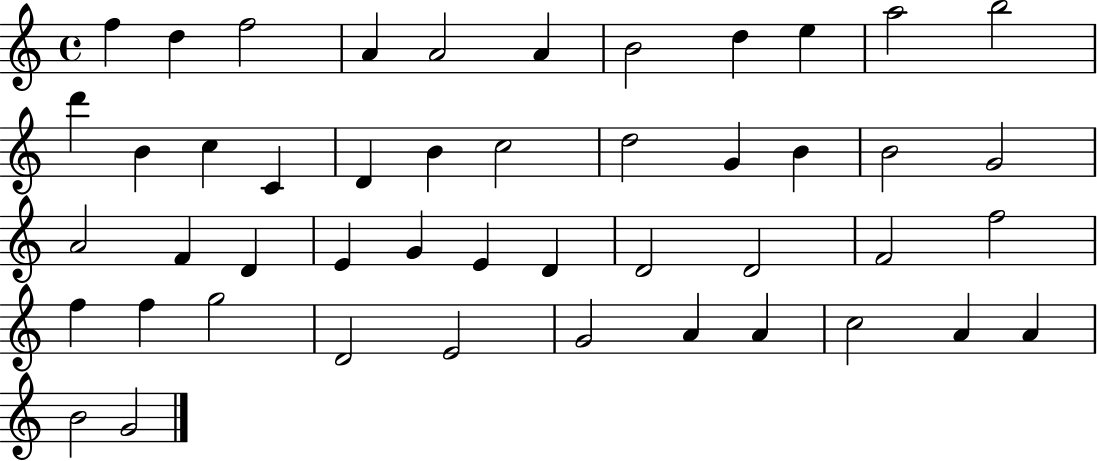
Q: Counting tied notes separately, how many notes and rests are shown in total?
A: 47